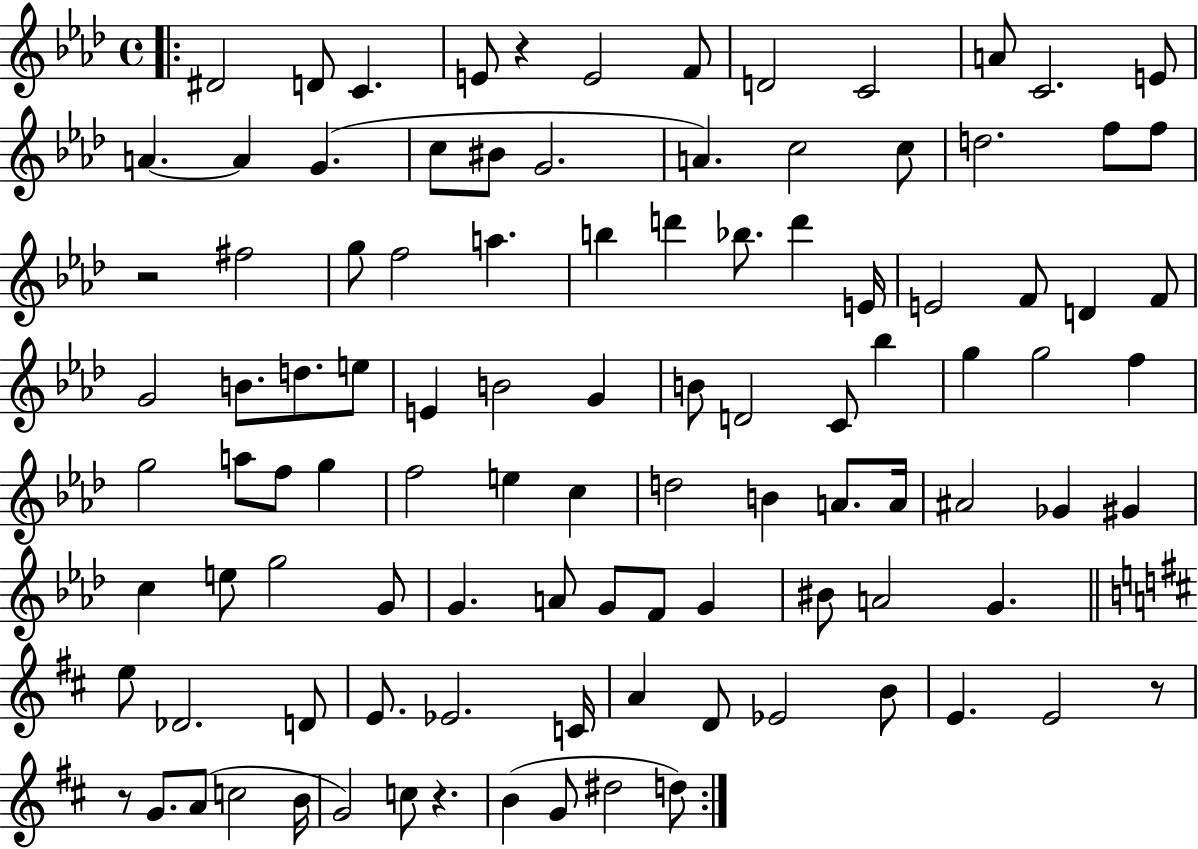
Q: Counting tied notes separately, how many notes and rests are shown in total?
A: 103